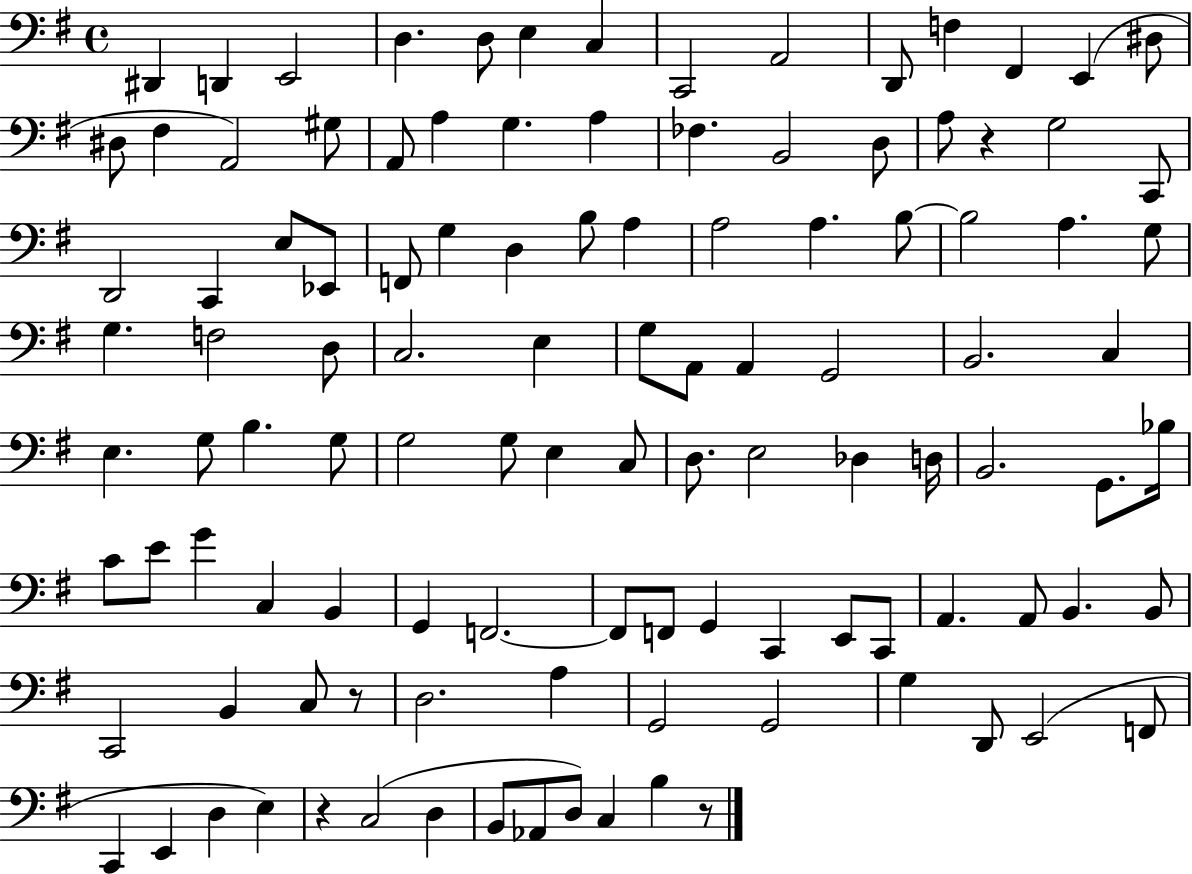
{
  \clef bass
  \time 4/4
  \defaultTimeSignature
  \key g \major
  dis,4 d,4 e,2 | d4. d8 e4 c4 | c,2 a,2 | d,8 f4 fis,4 e,4( dis8 | \break dis8 fis4 a,2) gis8 | a,8 a4 g4. a4 | fes4. b,2 d8 | a8 r4 g2 c,8 | \break d,2 c,4 e8 ees,8 | f,8 g4 d4 b8 a4 | a2 a4. b8~ | b2 a4. g8 | \break g4. f2 d8 | c2. e4 | g8 a,8 a,4 g,2 | b,2. c4 | \break e4. g8 b4. g8 | g2 g8 e4 c8 | d8. e2 des4 d16 | b,2. g,8. bes16 | \break c'8 e'8 g'4 c4 b,4 | g,4 f,2.~ | f,8 f,8 g,4 c,4 e,8 c,8 | a,4. a,8 b,4. b,8 | \break c,2 b,4 c8 r8 | d2. a4 | g,2 g,2 | g4 d,8 e,2( f,8 | \break c,4 e,4 d4 e4) | r4 c2( d4 | b,8 aes,8 d8) c4 b4 r8 | \bar "|."
}